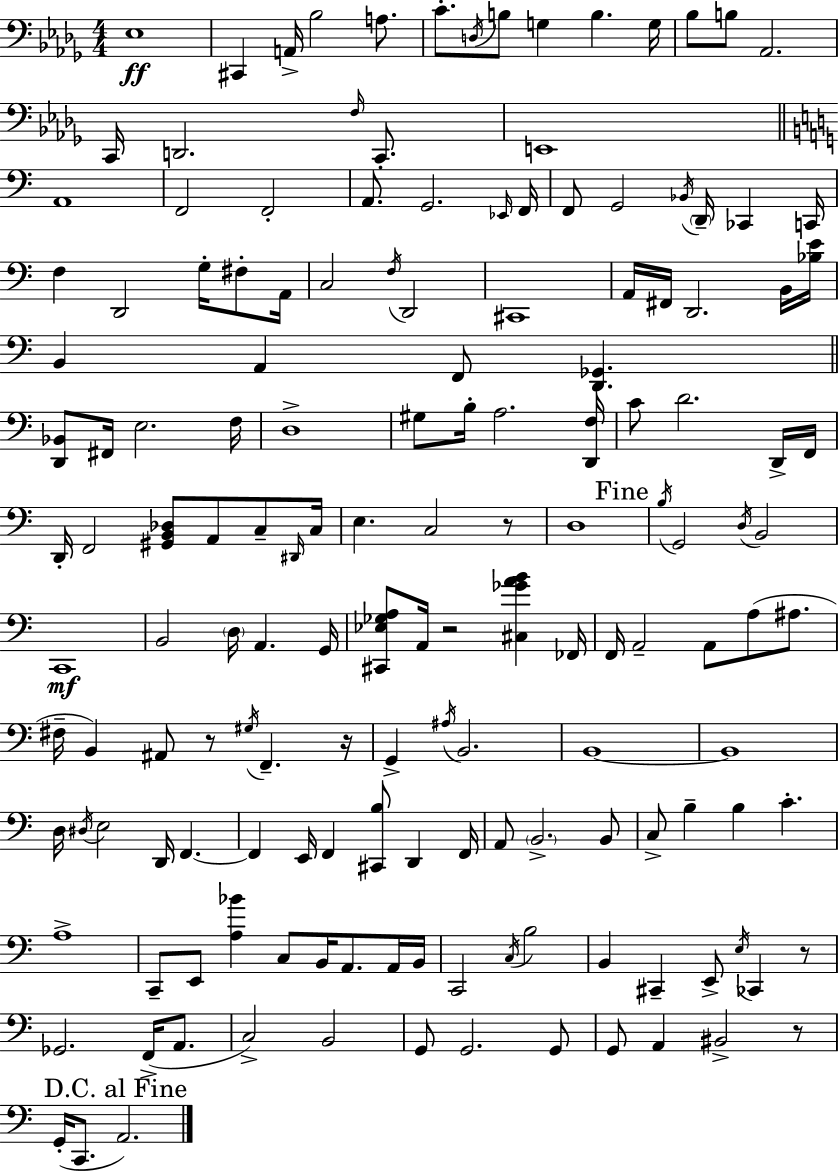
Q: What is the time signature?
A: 4/4